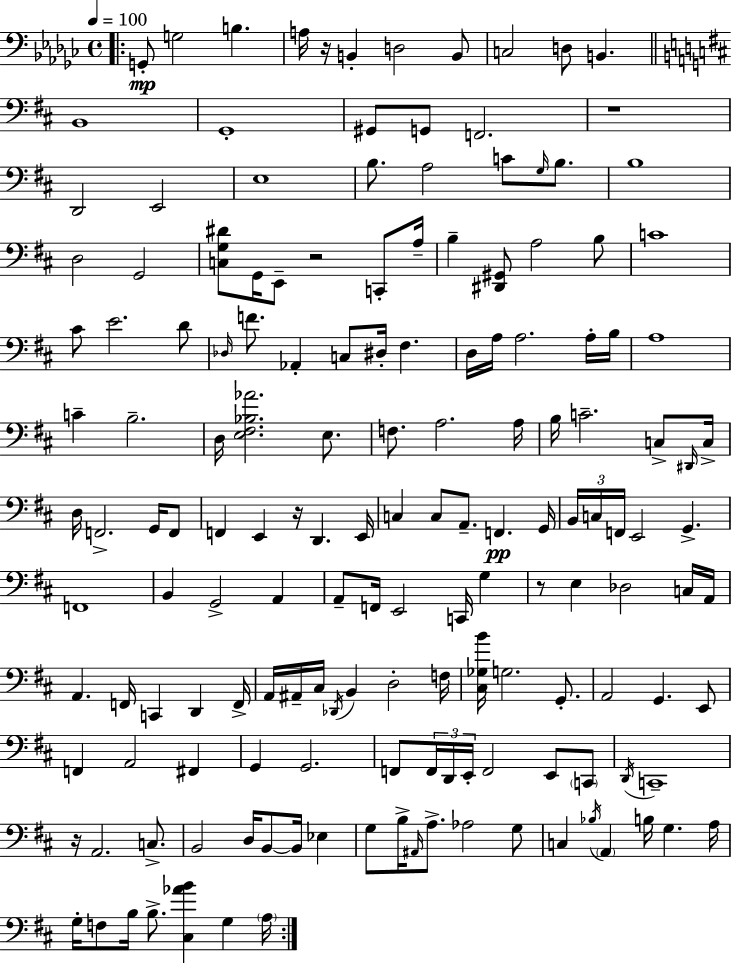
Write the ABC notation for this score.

X:1
T:
M:C
L:1/8
Q:1/4=100
K:Ebm clef=bass
|: !mp!.=G,, =G,4 =B,3 | =A,/2 z/2 .=B,,2 =D,4 =B,, | =C,4 =D, =B,,3 ||
K:D clef=bass
B,,8 | .G,,8 | ^G,, =G,, =F,,6 | z8 |
D,,4 E,,4 | E,8 | B,3/2 A,4 =C {G,/2} B,3/2 | B,8 |
D,4 G,,4 | [=C,G,^D] G,,/2 !tenuto!E,, z4 .=C,, !tenuto!A,/2 | !tenuto!B,2 [^D,,^G,,] A,4 B, | =C8 |
C E6 D | {_D,/2} =F3/2 ._A,,2 =C, .^D,/2 ^F,3 | D,/2 A,/2 A,6 .A,/2 B,/2 | A,8 |
!tenuto!=C2 !tenuto!B,6 | D,/2 [E,F,_B,_A]6 E,3/2 | =F,3/2 A,6 A,/2 | B,/2 !tenuto!=C6 !accent!=C, {^D,,/2} !accent!=C,/2 |
D,/2 !accent!=F,,6 G,,/2 =F,, | =F,,2 E,,2 z/2 D,,3 E,,/2 | =C,2 =C, !tenuto!A,,3/2 !pp!=F,,3 G,,/2 | (3B,,/2 =C,/2 =F,,/2 E,,4 !accent!G,,3 |
=F,,8 | B,,2 !accent!G,,4 A,,2 | !tenuto!A,, =F,,/2 E,,4 =C,,/2 G,2 | z E,2 _D,4 =C,/2 A,,/2 |
A,,3 =F,,/2 =C,,2 D,,2 !accent!=F,,/2 | A,,/2 !tenuto!^A,,/2 C,/2 {/_D,,/2} B,,2 .=D,4 =F,/2 | [C,_G,B]/2 =G,6 .=G,,3/2 | A,,4 G,,3 E,, |
=F,,2 A,,4 ^F,,2 | G,,2 G,,6 | =F,, (3=F,,/2 D,,/2 .E,,/2 =F,,4 E,, =C,, | {/D,,/2} !tenuto!=C,,8 |
z/2 A,,6 !accent!=C,3/2 | B,,4 D,/2 B,,- B,,/2 _E,2 | G, !accent!B,/2 {^A,,/2} !accent!=A,3/2 _A,4 G, | =C,2 {/_B,/2} A,,2 =B,/2 G,3 A,/2 |
.G,/2 =F, B,/2 !accent!B,3/2 [C,_AB]2 G,2 =A,/2 :|